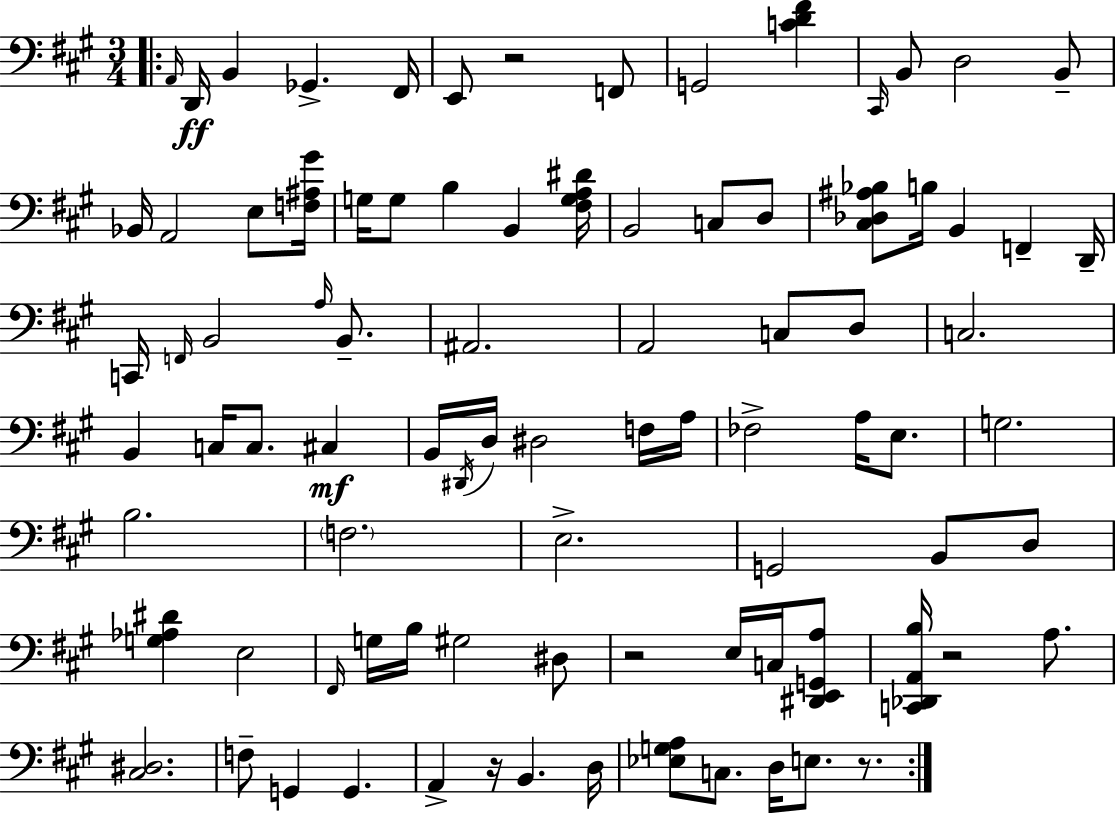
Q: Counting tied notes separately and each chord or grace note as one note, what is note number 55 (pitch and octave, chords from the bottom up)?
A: B3